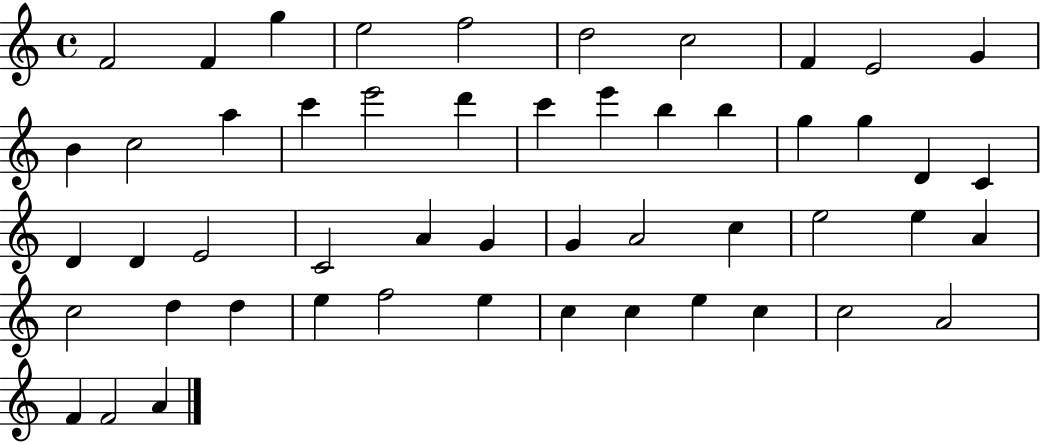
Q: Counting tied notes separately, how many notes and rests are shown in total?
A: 51